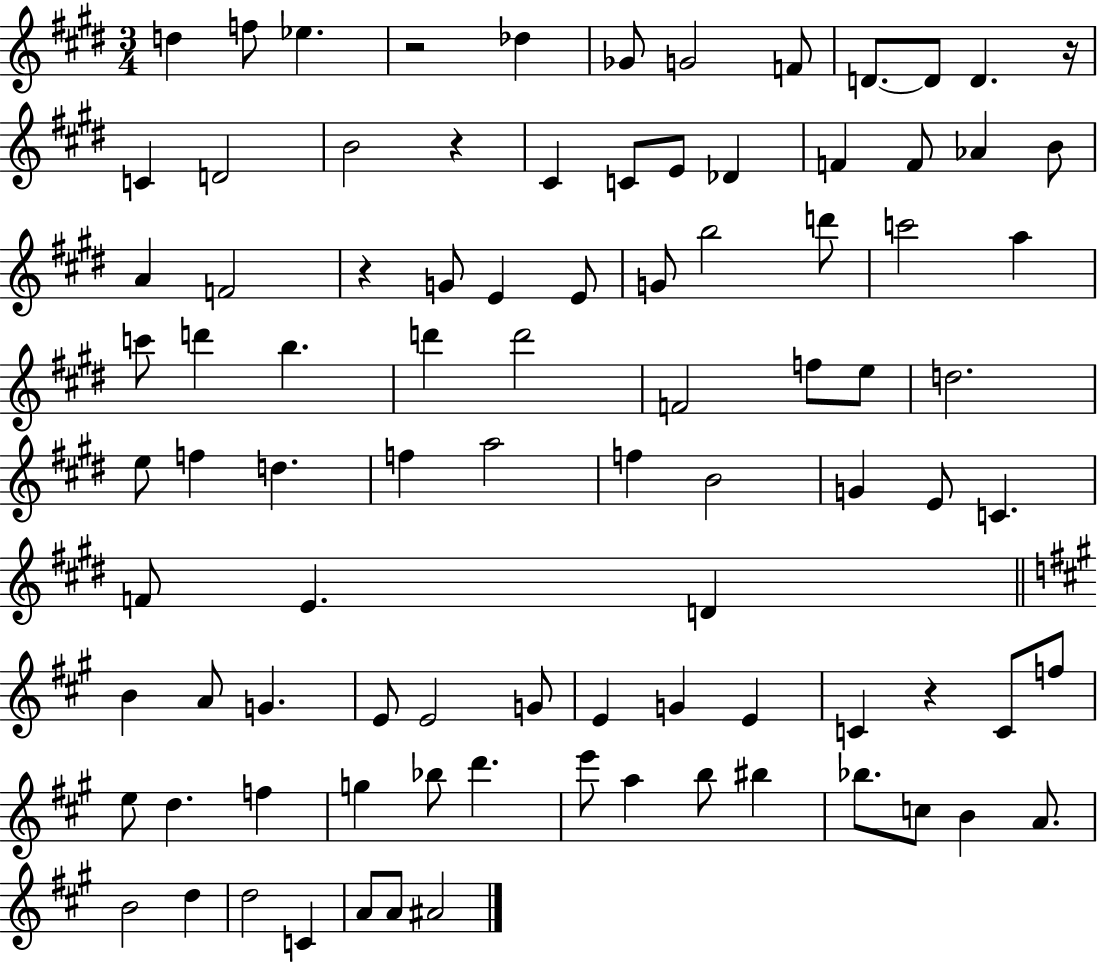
D5/q F5/e Eb5/q. R/h Db5/q Gb4/e G4/h F4/e D4/e. D4/e D4/q. R/s C4/q D4/h B4/h R/q C#4/q C4/e E4/e Db4/q F4/q F4/e Ab4/q B4/e A4/q F4/h R/q G4/e E4/q E4/e G4/e B5/h D6/e C6/h A5/q C6/e D6/q B5/q. D6/q D6/h F4/h F5/e E5/e D5/h. E5/e F5/q D5/q. F5/q A5/h F5/q B4/h G4/q E4/e C4/q. F4/e E4/q. D4/q B4/q A4/e G4/q. E4/e E4/h G4/e E4/q G4/q E4/q C4/q R/q C4/e F5/e E5/e D5/q. F5/q G5/q Bb5/e D6/q. E6/e A5/q B5/e B#5/q Bb5/e. C5/e B4/q A4/e. B4/h D5/q D5/h C4/q A4/e A4/e A#4/h